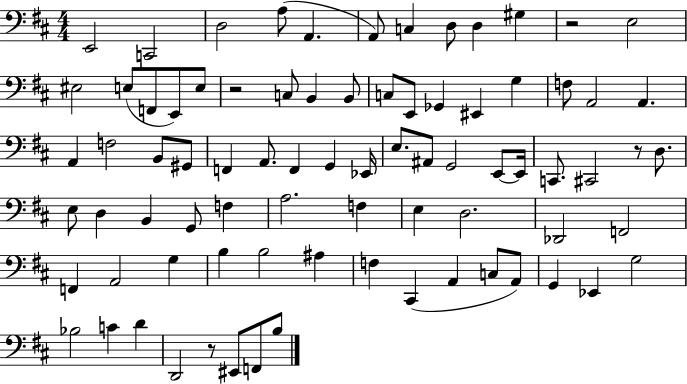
{
  \clef bass
  \numericTimeSignature
  \time 4/4
  \key d \major
  e,2 c,2 | d2 a8( a,4. | a,8) c4 d8 d4 gis4 | r2 e2 | \break eis2 e8( f,8 e,8) e8 | r2 c8 b,4 b,8 | c8 e,8 ges,4 eis,4 g4 | f8 a,2 a,4. | \break a,4 f2 b,8 gis,8 | f,4 a,8. f,4 g,4 ees,16 | e8. ais,8 g,2 e,8~ e,16 | c,8. cis,2 r8 d8. | \break e8 d4 b,4 g,8 f4 | a2. f4 | e4 d2. | des,2 f,2 | \break f,4 a,2 g4 | b4 b2 ais4 | f4 cis,4( a,4 c8 a,8) | g,4 ees,4 g2 | \break bes2 c'4 d'4 | d,2 r8 eis,8 f,8 b8 | \bar "|."
}